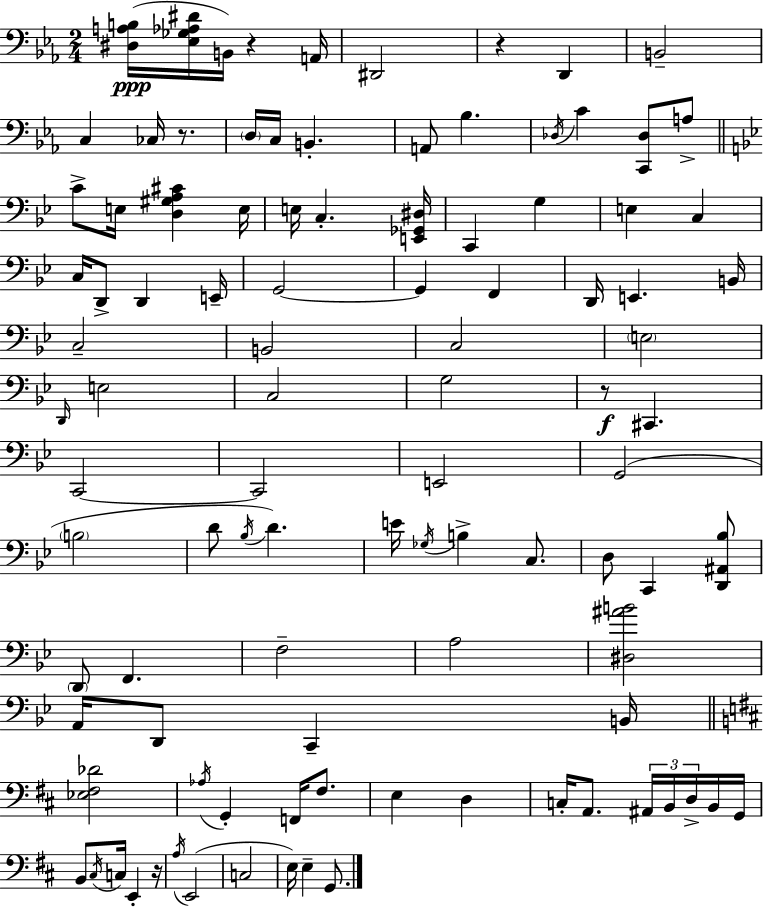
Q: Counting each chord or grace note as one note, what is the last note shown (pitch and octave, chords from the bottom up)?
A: G2